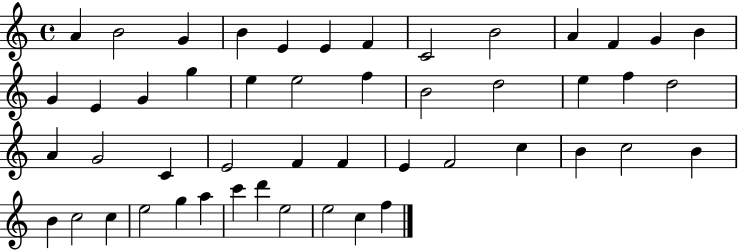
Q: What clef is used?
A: treble